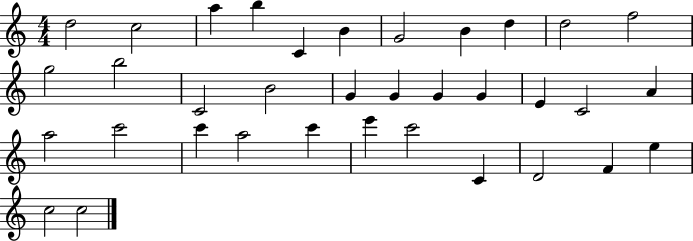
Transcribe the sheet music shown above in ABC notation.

X:1
T:
M:4/4
L:1/8
K:C
d4 c4 | a2 b2 C2 B2 | G4 B2 d2 | d4 f4 |
g4 b4 | C4 B4 | G2 G2 G2 G2 | E2 C4 A2 |
a4 c'4 | c'2 a4 c'2 | e'2 c'4 C2 | D4 F2 e2 |
c4 c4 |]